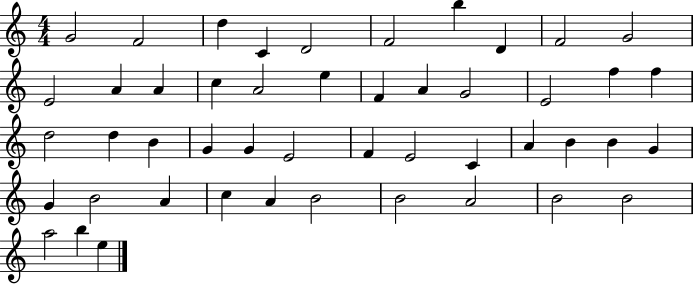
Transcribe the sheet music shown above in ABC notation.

X:1
T:
M:4/4
L:1/8
K:C
G4 F4 | d2 C2 D4 | F4 b2 D2 | F4 G4 |
E4 A2 A2 | c2 A4 e2 | F2 A2 G4 | E4 f2 f2 |
d4 d2 B2 | G2 G2 E4 | F2 E4 C2 | A2 B2 B2 G2 |
G2 B4 A2 | c2 A2 B4 | B4 A4 | B4 B4 |
a4 b2 e2 |]